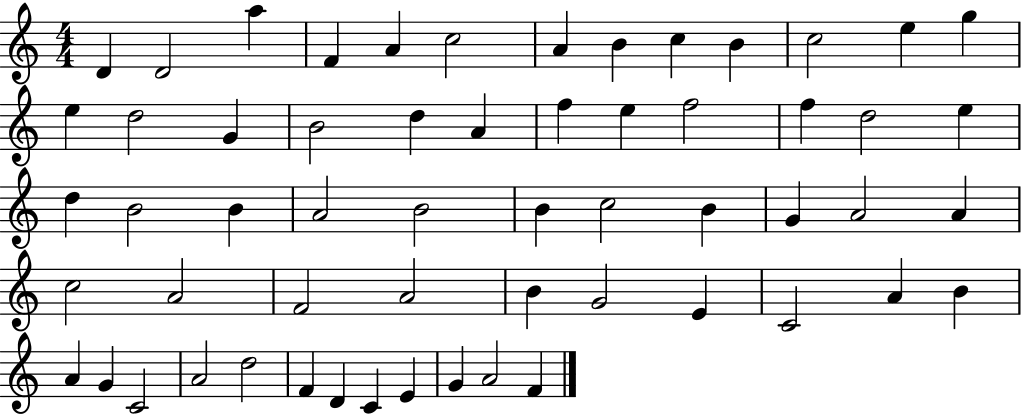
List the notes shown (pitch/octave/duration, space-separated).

D4/q D4/h A5/q F4/q A4/q C5/h A4/q B4/q C5/q B4/q C5/h E5/q G5/q E5/q D5/h G4/q B4/h D5/q A4/q F5/q E5/q F5/h F5/q D5/h E5/q D5/q B4/h B4/q A4/h B4/h B4/q C5/h B4/q G4/q A4/h A4/q C5/h A4/h F4/h A4/h B4/q G4/h E4/q C4/h A4/q B4/q A4/q G4/q C4/h A4/h D5/h F4/q D4/q C4/q E4/q G4/q A4/h F4/q